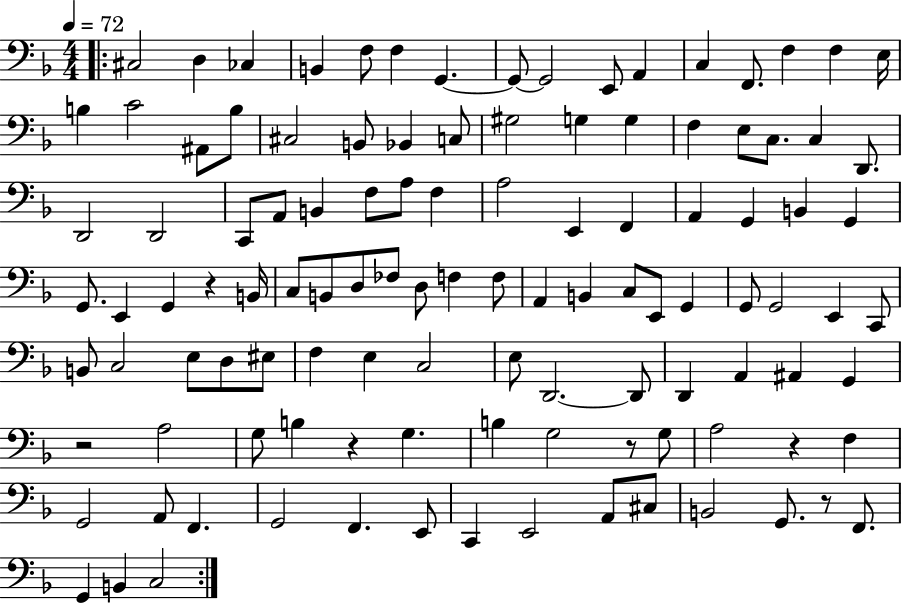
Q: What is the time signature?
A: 4/4